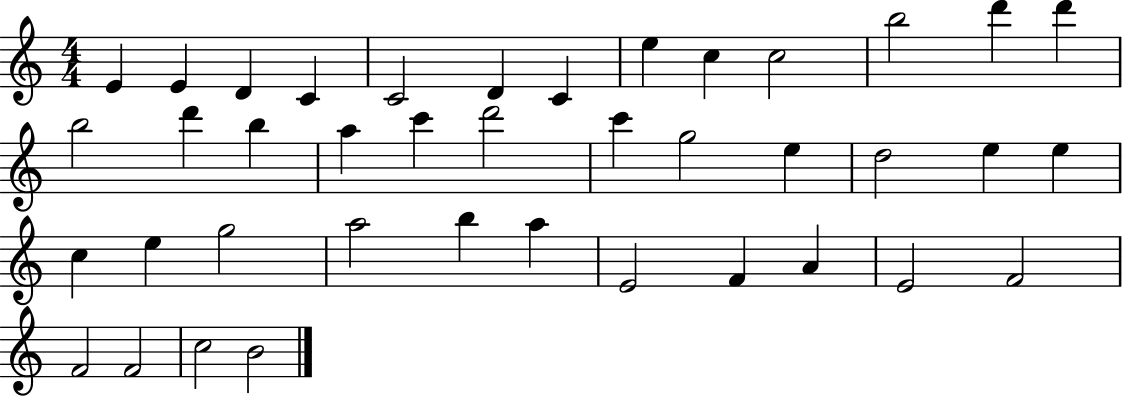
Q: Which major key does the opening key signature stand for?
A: C major